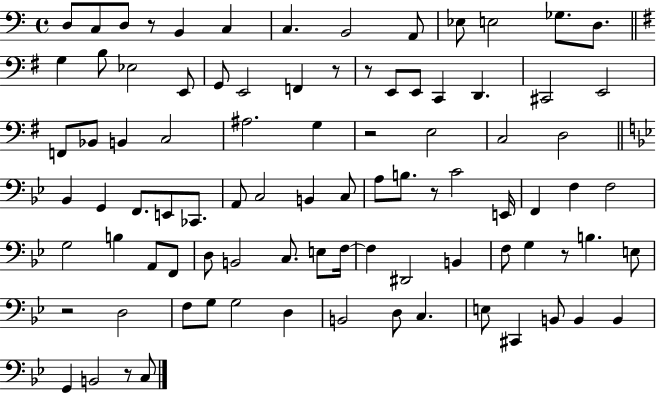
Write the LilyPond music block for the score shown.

{
  \clef bass
  \time 4/4
  \defaultTimeSignature
  \key c \major
  d8 c8 d8 r8 b,4 c4 | c4. b,2 a,8 | ees8 e2 ges8. d8. | \bar "||" \break \key g \major g4 b8 ees2 e,8 | g,8 e,2 f,4 r8 | r8 e,8 e,8 c,4 d,4. | cis,2 e,2 | \break f,8 bes,8 b,4 c2 | ais2. g4 | r2 e2 | c2 d2 | \break \bar "||" \break \key bes \major bes,4 g,4 f,8. e,8 ces,8. | a,8 c2 b,4 c8 | a8 b8. r8 c'2 e,16 | f,4 f4 f2 | \break g2 b4 a,8 f,8 | d8 b,2 c8. e8 f16~ | f4 dis,2 b,4 | f8 g4 r8 b4. e8 | \break r2 d2 | f8 g8 g2 d4 | b,2 d8 c4. | e8 cis,4 b,8 b,4 b,4 | \break g,4 b,2 r8 c8 | \bar "|."
}